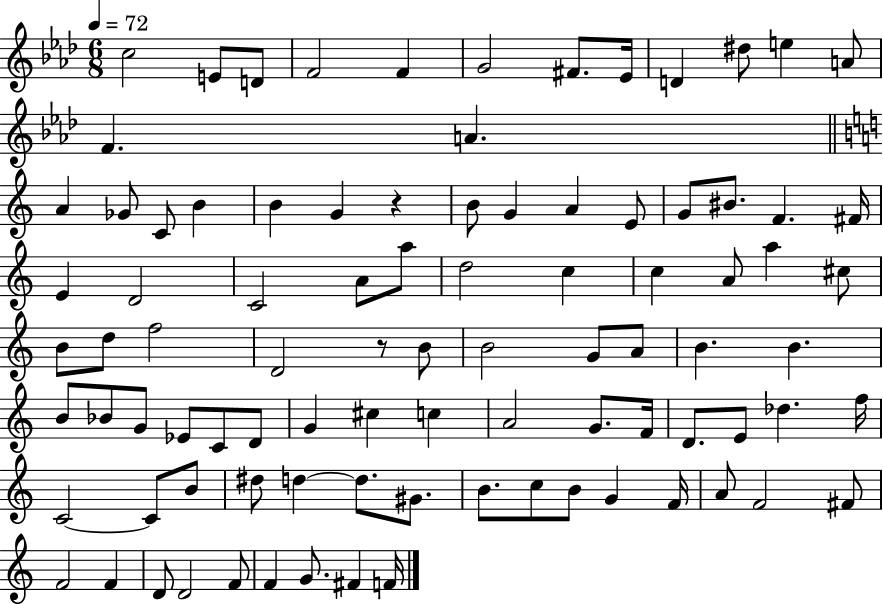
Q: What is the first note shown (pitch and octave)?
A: C5